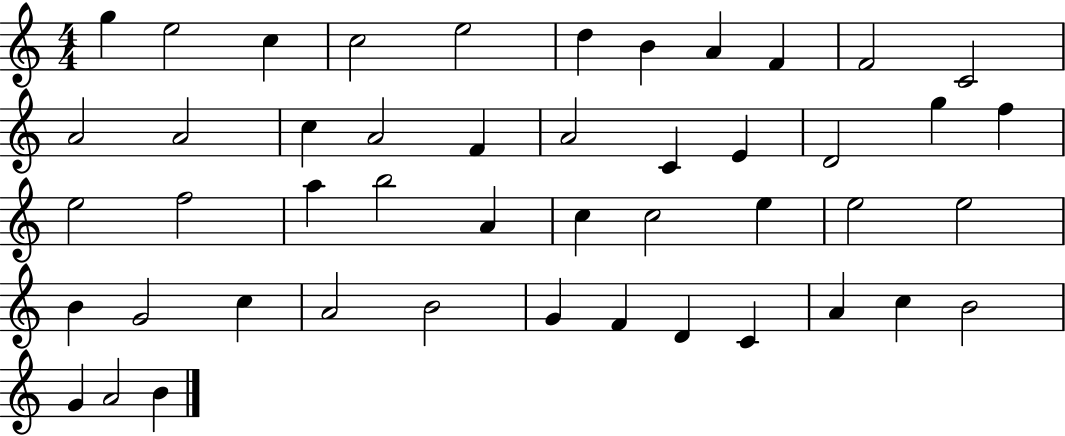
G5/q E5/h C5/q C5/h E5/h D5/q B4/q A4/q F4/q F4/h C4/h A4/h A4/h C5/q A4/h F4/q A4/h C4/q E4/q D4/h G5/q F5/q E5/h F5/h A5/q B5/h A4/q C5/q C5/h E5/q E5/h E5/h B4/q G4/h C5/q A4/h B4/h G4/q F4/q D4/q C4/q A4/q C5/q B4/h G4/q A4/h B4/q